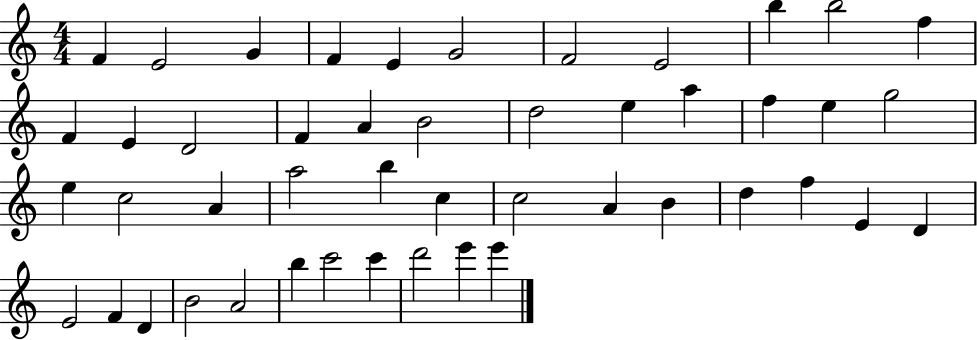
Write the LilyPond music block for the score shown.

{
  \clef treble
  \numericTimeSignature
  \time 4/4
  \key c \major
  f'4 e'2 g'4 | f'4 e'4 g'2 | f'2 e'2 | b''4 b''2 f''4 | \break f'4 e'4 d'2 | f'4 a'4 b'2 | d''2 e''4 a''4 | f''4 e''4 g''2 | \break e''4 c''2 a'4 | a''2 b''4 c''4 | c''2 a'4 b'4 | d''4 f''4 e'4 d'4 | \break e'2 f'4 d'4 | b'2 a'2 | b''4 c'''2 c'''4 | d'''2 e'''4 e'''4 | \break \bar "|."
}